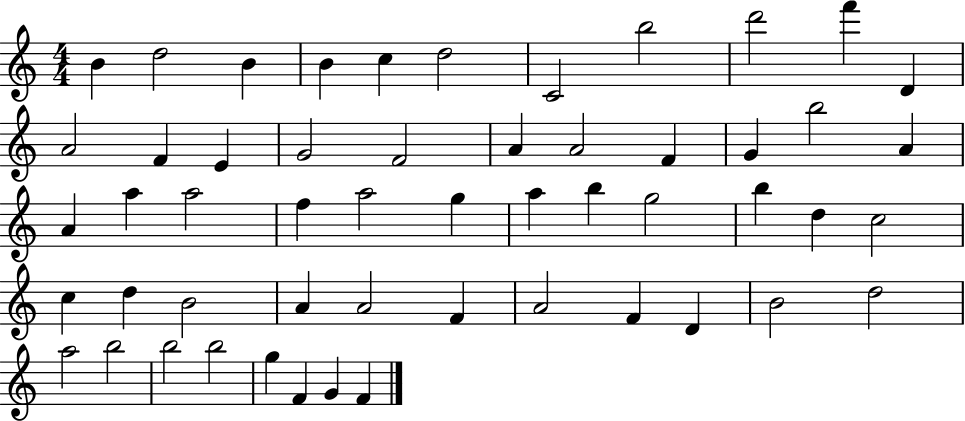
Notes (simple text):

B4/q D5/h B4/q B4/q C5/q D5/h C4/h B5/h D6/h F6/q D4/q A4/h F4/q E4/q G4/h F4/h A4/q A4/h F4/q G4/q B5/h A4/q A4/q A5/q A5/h F5/q A5/h G5/q A5/q B5/q G5/h B5/q D5/q C5/h C5/q D5/q B4/h A4/q A4/h F4/q A4/h F4/q D4/q B4/h D5/h A5/h B5/h B5/h B5/h G5/q F4/q G4/q F4/q